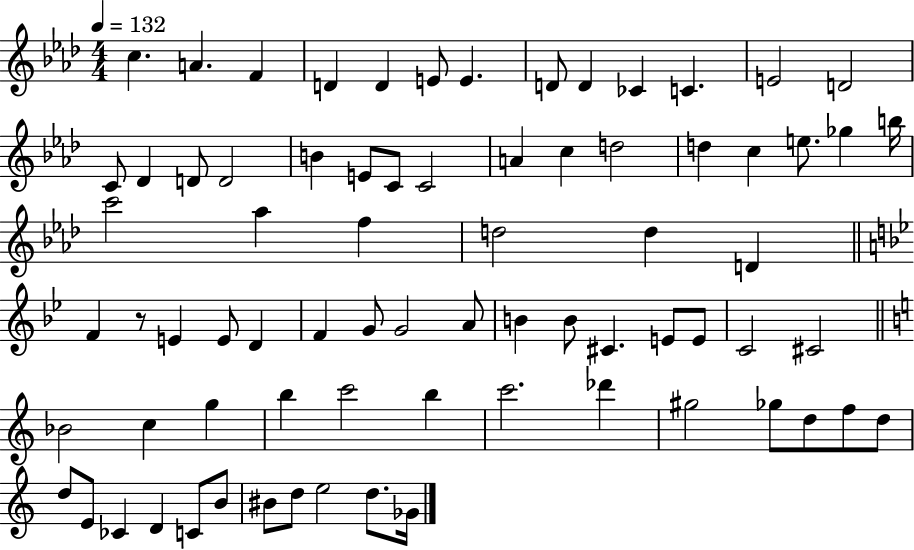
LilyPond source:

{
  \clef treble
  \numericTimeSignature
  \time 4/4
  \key aes \major
  \tempo 4 = 132
  c''4. a'4. f'4 | d'4 d'4 e'8 e'4. | d'8 d'4 ces'4 c'4. | e'2 d'2 | \break c'8 des'4 d'8 d'2 | b'4 e'8 c'8 c'2 | a'4 c''4 d''2 | d''4 c''4 e''8. ges''4 b''16 | \break c'''2 aes''4 f''4 | d''2 d''4 d'4 | \bar "||" \break \key bes \major f'4 r8 e'4 e'8 d'4 | f'4 g'8 g'2 a'8 | b'4 b'8 cis'4. e'8 e'8 | c'2 cis'2 | \break \bar "||" \break \key c \major bes'2 c''4 g''4 | b''4 c'''2 b''4 | c'''2. des'''4 | gis''2 ges''8 d''8 f''8 d''8 | \break d''8 e'8 ces'4 d'4 c'8 b'8 | bis'8 d''8 e''2 d''8. ges'16 | \bar "|."
}